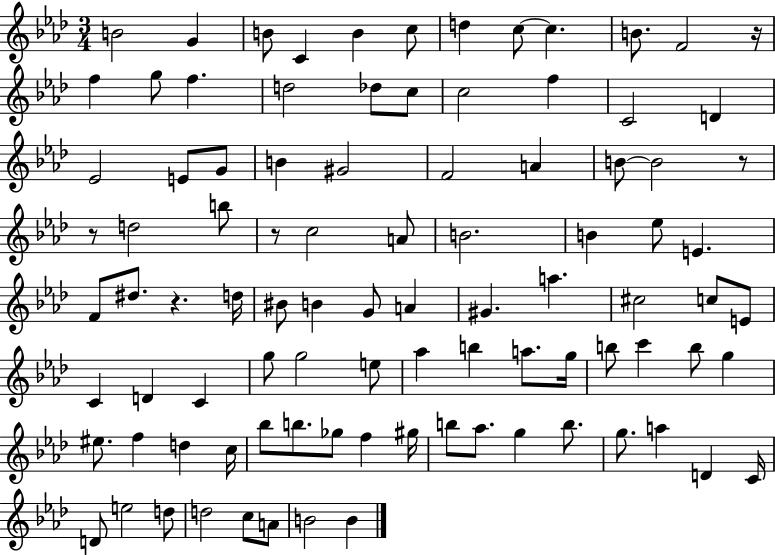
X:1
T:
M:3/4
L:1/8
K:Ab
=B4 G2 | =B C2 =B2 c | =d2 c- c3 | =B3/2 F4 z/2 |
f2 g f3 | =d4 _d c | c4 f2 | C4 =D2 |
E4 =E G | =B2 ^G4 | F4 =A2 | =B- =B4 z |
z =d4 =b | z c4 =A | =B6 | =B2 e =E3 |
F ^d3/2 z3 =d/2 | ^B =B2 G =A2 | ^G3 =a3 | ^c4 =c =E |
C2 =D2 C2 | g g4 =e | a2 =b2 =a3/2 g/2 | =b c'2 =b g2 |
^e3/2 f2 =d2 c/2 | b =b3/2 _g f2 ^g/2 | =b a3/2 g2 =b3/2 | g3/2 =a2 =D2 C/2 |
=D =e4 =d | =d4 c =A | =B4 =B2 |]